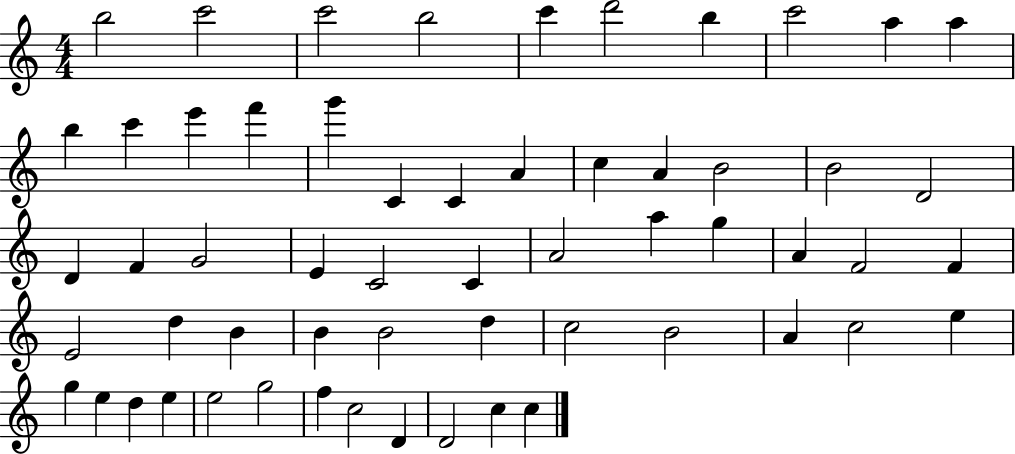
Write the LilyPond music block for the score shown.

{
  \clef treble
  \numericTimeSignature
  \time 4/4
  \key c \major
  b''2 c'''2 | c'''2 b''2 | c'''4 d'''2 b''4 | c'''2 a''4 a''4 | \break b''4 c'''4 e'''4 f'''4 | g'''4 c'4 c'4 a'4 | c''4 a'4 b'2 | b'2 d'2 | \break d'4 f'4 g'2 | e'4 c'2 c'4 | a'2 a''4 g''4 | a'4 f'2 f'4 | \break e'2 d''4 b'4 | b'4 b'2 d''4 | c''2 b'2 | a'4 c''2 e''4 | \break g''4 e''4 d''4 e''4 | e''2 g''2 | f''4 c''2 d'4 | d'2 c''4 c''4 | \break \bar "|."
}